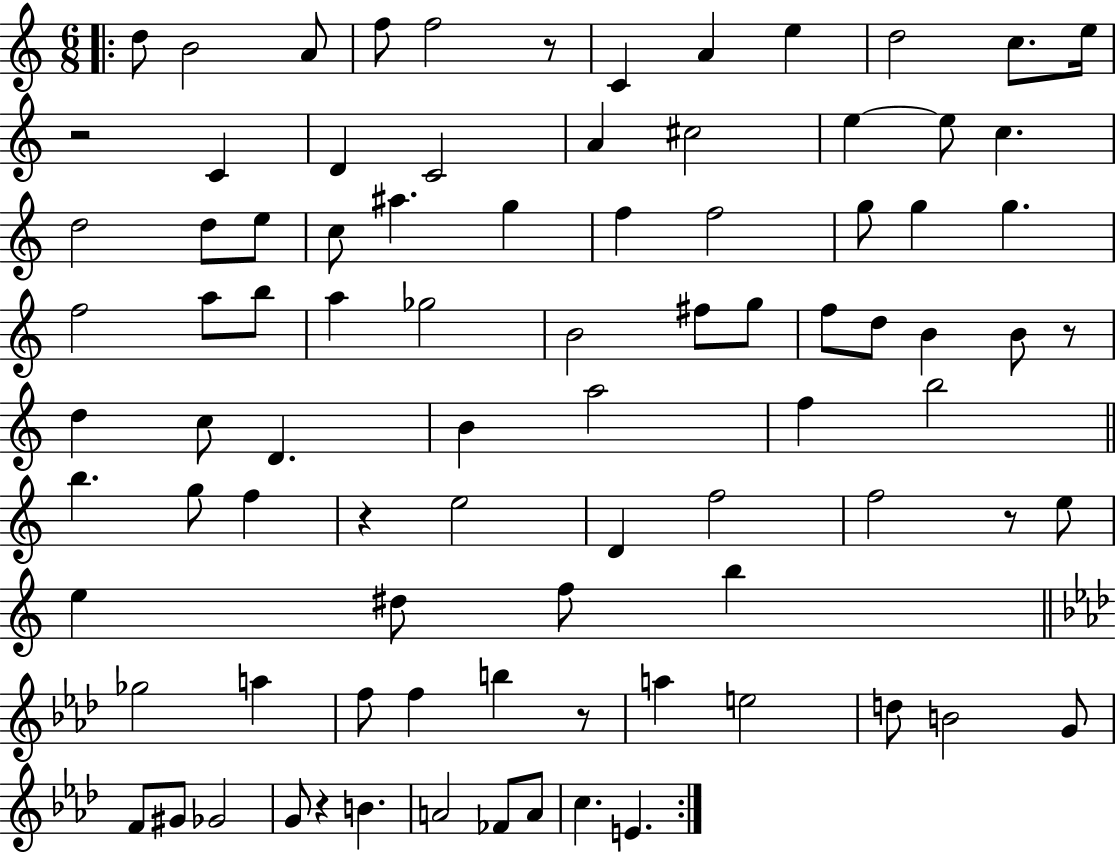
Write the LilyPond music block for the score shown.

{
  \clef treble
  \numericTimeSignature
  \time 6/8
  \key c \major
  \repeat volta 2 { \bar ".|:" d''8 b'2 a'8 | f''8 f''2 r8 | c'4 a'4 e''4 | d''2 c''8. e''16 | \break r2 c'4 | d'4 c'2 | a'4 cis''2 | e''4~ e''8 c''4. | \break d''2 d''8 e''8 | c''8 ais''4. g''4 | f''4 f''2 | g''8 g''4 g''4. | \break f''2 a''8 b''8 | a''4 ges''2 | b'2 fis''8 g''8 | f''8 d''8 b'4 b'8 r8 | \break d''4 c''8 d'4. | b'4 a''2 | f''4 b''2 | \bar "||" \break \key c \major b''4. g''8 f''4 | r4 e''2 | d'4 f''2 | f''2 r8 e''8 | \break e''4 dis''8 f''8 b''4 | \bar "||" \break \key f \minor ges''2 a''4 | f''8 f''4 b''4 r8 | a''4 e''2 | d''8 b'2 g'8 | \break f'8 gis'8 ges'2 | g'8 r4 b'4. | a'2 fes'8 a'8 | c''4. e'4. | \break }
}